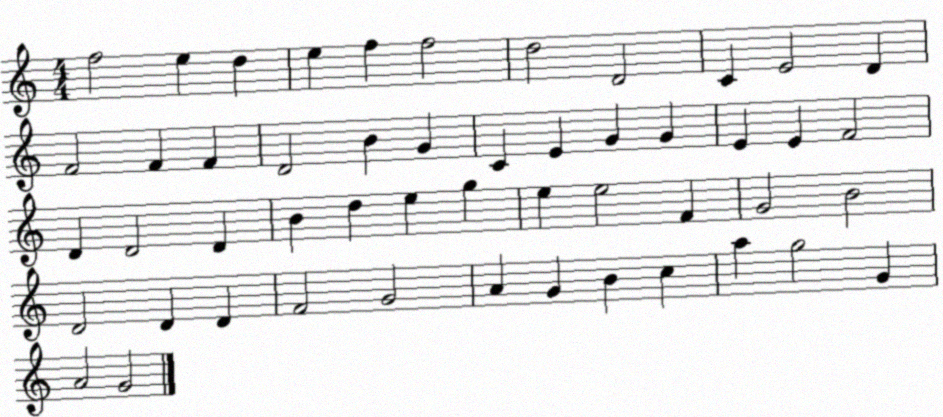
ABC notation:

X:1
T:
M:4/4
L:1/8
K:C
f4 e2 d2 | e2 f2 f4 | d4 D4 | C2 E4 D2 |
F4 F2 F2 | D4 B2 G2 | C2 E2 G2 G2 | E2 E2 F4 |
D2 D4 D2 | B2 d2 e2 g2 | e2 e4 F2 | G4 B4 |
D4 D2 D2 | F4 G4 | A2 G2 B2 c2 | a2 g4 G2 |
A4 G4 |]